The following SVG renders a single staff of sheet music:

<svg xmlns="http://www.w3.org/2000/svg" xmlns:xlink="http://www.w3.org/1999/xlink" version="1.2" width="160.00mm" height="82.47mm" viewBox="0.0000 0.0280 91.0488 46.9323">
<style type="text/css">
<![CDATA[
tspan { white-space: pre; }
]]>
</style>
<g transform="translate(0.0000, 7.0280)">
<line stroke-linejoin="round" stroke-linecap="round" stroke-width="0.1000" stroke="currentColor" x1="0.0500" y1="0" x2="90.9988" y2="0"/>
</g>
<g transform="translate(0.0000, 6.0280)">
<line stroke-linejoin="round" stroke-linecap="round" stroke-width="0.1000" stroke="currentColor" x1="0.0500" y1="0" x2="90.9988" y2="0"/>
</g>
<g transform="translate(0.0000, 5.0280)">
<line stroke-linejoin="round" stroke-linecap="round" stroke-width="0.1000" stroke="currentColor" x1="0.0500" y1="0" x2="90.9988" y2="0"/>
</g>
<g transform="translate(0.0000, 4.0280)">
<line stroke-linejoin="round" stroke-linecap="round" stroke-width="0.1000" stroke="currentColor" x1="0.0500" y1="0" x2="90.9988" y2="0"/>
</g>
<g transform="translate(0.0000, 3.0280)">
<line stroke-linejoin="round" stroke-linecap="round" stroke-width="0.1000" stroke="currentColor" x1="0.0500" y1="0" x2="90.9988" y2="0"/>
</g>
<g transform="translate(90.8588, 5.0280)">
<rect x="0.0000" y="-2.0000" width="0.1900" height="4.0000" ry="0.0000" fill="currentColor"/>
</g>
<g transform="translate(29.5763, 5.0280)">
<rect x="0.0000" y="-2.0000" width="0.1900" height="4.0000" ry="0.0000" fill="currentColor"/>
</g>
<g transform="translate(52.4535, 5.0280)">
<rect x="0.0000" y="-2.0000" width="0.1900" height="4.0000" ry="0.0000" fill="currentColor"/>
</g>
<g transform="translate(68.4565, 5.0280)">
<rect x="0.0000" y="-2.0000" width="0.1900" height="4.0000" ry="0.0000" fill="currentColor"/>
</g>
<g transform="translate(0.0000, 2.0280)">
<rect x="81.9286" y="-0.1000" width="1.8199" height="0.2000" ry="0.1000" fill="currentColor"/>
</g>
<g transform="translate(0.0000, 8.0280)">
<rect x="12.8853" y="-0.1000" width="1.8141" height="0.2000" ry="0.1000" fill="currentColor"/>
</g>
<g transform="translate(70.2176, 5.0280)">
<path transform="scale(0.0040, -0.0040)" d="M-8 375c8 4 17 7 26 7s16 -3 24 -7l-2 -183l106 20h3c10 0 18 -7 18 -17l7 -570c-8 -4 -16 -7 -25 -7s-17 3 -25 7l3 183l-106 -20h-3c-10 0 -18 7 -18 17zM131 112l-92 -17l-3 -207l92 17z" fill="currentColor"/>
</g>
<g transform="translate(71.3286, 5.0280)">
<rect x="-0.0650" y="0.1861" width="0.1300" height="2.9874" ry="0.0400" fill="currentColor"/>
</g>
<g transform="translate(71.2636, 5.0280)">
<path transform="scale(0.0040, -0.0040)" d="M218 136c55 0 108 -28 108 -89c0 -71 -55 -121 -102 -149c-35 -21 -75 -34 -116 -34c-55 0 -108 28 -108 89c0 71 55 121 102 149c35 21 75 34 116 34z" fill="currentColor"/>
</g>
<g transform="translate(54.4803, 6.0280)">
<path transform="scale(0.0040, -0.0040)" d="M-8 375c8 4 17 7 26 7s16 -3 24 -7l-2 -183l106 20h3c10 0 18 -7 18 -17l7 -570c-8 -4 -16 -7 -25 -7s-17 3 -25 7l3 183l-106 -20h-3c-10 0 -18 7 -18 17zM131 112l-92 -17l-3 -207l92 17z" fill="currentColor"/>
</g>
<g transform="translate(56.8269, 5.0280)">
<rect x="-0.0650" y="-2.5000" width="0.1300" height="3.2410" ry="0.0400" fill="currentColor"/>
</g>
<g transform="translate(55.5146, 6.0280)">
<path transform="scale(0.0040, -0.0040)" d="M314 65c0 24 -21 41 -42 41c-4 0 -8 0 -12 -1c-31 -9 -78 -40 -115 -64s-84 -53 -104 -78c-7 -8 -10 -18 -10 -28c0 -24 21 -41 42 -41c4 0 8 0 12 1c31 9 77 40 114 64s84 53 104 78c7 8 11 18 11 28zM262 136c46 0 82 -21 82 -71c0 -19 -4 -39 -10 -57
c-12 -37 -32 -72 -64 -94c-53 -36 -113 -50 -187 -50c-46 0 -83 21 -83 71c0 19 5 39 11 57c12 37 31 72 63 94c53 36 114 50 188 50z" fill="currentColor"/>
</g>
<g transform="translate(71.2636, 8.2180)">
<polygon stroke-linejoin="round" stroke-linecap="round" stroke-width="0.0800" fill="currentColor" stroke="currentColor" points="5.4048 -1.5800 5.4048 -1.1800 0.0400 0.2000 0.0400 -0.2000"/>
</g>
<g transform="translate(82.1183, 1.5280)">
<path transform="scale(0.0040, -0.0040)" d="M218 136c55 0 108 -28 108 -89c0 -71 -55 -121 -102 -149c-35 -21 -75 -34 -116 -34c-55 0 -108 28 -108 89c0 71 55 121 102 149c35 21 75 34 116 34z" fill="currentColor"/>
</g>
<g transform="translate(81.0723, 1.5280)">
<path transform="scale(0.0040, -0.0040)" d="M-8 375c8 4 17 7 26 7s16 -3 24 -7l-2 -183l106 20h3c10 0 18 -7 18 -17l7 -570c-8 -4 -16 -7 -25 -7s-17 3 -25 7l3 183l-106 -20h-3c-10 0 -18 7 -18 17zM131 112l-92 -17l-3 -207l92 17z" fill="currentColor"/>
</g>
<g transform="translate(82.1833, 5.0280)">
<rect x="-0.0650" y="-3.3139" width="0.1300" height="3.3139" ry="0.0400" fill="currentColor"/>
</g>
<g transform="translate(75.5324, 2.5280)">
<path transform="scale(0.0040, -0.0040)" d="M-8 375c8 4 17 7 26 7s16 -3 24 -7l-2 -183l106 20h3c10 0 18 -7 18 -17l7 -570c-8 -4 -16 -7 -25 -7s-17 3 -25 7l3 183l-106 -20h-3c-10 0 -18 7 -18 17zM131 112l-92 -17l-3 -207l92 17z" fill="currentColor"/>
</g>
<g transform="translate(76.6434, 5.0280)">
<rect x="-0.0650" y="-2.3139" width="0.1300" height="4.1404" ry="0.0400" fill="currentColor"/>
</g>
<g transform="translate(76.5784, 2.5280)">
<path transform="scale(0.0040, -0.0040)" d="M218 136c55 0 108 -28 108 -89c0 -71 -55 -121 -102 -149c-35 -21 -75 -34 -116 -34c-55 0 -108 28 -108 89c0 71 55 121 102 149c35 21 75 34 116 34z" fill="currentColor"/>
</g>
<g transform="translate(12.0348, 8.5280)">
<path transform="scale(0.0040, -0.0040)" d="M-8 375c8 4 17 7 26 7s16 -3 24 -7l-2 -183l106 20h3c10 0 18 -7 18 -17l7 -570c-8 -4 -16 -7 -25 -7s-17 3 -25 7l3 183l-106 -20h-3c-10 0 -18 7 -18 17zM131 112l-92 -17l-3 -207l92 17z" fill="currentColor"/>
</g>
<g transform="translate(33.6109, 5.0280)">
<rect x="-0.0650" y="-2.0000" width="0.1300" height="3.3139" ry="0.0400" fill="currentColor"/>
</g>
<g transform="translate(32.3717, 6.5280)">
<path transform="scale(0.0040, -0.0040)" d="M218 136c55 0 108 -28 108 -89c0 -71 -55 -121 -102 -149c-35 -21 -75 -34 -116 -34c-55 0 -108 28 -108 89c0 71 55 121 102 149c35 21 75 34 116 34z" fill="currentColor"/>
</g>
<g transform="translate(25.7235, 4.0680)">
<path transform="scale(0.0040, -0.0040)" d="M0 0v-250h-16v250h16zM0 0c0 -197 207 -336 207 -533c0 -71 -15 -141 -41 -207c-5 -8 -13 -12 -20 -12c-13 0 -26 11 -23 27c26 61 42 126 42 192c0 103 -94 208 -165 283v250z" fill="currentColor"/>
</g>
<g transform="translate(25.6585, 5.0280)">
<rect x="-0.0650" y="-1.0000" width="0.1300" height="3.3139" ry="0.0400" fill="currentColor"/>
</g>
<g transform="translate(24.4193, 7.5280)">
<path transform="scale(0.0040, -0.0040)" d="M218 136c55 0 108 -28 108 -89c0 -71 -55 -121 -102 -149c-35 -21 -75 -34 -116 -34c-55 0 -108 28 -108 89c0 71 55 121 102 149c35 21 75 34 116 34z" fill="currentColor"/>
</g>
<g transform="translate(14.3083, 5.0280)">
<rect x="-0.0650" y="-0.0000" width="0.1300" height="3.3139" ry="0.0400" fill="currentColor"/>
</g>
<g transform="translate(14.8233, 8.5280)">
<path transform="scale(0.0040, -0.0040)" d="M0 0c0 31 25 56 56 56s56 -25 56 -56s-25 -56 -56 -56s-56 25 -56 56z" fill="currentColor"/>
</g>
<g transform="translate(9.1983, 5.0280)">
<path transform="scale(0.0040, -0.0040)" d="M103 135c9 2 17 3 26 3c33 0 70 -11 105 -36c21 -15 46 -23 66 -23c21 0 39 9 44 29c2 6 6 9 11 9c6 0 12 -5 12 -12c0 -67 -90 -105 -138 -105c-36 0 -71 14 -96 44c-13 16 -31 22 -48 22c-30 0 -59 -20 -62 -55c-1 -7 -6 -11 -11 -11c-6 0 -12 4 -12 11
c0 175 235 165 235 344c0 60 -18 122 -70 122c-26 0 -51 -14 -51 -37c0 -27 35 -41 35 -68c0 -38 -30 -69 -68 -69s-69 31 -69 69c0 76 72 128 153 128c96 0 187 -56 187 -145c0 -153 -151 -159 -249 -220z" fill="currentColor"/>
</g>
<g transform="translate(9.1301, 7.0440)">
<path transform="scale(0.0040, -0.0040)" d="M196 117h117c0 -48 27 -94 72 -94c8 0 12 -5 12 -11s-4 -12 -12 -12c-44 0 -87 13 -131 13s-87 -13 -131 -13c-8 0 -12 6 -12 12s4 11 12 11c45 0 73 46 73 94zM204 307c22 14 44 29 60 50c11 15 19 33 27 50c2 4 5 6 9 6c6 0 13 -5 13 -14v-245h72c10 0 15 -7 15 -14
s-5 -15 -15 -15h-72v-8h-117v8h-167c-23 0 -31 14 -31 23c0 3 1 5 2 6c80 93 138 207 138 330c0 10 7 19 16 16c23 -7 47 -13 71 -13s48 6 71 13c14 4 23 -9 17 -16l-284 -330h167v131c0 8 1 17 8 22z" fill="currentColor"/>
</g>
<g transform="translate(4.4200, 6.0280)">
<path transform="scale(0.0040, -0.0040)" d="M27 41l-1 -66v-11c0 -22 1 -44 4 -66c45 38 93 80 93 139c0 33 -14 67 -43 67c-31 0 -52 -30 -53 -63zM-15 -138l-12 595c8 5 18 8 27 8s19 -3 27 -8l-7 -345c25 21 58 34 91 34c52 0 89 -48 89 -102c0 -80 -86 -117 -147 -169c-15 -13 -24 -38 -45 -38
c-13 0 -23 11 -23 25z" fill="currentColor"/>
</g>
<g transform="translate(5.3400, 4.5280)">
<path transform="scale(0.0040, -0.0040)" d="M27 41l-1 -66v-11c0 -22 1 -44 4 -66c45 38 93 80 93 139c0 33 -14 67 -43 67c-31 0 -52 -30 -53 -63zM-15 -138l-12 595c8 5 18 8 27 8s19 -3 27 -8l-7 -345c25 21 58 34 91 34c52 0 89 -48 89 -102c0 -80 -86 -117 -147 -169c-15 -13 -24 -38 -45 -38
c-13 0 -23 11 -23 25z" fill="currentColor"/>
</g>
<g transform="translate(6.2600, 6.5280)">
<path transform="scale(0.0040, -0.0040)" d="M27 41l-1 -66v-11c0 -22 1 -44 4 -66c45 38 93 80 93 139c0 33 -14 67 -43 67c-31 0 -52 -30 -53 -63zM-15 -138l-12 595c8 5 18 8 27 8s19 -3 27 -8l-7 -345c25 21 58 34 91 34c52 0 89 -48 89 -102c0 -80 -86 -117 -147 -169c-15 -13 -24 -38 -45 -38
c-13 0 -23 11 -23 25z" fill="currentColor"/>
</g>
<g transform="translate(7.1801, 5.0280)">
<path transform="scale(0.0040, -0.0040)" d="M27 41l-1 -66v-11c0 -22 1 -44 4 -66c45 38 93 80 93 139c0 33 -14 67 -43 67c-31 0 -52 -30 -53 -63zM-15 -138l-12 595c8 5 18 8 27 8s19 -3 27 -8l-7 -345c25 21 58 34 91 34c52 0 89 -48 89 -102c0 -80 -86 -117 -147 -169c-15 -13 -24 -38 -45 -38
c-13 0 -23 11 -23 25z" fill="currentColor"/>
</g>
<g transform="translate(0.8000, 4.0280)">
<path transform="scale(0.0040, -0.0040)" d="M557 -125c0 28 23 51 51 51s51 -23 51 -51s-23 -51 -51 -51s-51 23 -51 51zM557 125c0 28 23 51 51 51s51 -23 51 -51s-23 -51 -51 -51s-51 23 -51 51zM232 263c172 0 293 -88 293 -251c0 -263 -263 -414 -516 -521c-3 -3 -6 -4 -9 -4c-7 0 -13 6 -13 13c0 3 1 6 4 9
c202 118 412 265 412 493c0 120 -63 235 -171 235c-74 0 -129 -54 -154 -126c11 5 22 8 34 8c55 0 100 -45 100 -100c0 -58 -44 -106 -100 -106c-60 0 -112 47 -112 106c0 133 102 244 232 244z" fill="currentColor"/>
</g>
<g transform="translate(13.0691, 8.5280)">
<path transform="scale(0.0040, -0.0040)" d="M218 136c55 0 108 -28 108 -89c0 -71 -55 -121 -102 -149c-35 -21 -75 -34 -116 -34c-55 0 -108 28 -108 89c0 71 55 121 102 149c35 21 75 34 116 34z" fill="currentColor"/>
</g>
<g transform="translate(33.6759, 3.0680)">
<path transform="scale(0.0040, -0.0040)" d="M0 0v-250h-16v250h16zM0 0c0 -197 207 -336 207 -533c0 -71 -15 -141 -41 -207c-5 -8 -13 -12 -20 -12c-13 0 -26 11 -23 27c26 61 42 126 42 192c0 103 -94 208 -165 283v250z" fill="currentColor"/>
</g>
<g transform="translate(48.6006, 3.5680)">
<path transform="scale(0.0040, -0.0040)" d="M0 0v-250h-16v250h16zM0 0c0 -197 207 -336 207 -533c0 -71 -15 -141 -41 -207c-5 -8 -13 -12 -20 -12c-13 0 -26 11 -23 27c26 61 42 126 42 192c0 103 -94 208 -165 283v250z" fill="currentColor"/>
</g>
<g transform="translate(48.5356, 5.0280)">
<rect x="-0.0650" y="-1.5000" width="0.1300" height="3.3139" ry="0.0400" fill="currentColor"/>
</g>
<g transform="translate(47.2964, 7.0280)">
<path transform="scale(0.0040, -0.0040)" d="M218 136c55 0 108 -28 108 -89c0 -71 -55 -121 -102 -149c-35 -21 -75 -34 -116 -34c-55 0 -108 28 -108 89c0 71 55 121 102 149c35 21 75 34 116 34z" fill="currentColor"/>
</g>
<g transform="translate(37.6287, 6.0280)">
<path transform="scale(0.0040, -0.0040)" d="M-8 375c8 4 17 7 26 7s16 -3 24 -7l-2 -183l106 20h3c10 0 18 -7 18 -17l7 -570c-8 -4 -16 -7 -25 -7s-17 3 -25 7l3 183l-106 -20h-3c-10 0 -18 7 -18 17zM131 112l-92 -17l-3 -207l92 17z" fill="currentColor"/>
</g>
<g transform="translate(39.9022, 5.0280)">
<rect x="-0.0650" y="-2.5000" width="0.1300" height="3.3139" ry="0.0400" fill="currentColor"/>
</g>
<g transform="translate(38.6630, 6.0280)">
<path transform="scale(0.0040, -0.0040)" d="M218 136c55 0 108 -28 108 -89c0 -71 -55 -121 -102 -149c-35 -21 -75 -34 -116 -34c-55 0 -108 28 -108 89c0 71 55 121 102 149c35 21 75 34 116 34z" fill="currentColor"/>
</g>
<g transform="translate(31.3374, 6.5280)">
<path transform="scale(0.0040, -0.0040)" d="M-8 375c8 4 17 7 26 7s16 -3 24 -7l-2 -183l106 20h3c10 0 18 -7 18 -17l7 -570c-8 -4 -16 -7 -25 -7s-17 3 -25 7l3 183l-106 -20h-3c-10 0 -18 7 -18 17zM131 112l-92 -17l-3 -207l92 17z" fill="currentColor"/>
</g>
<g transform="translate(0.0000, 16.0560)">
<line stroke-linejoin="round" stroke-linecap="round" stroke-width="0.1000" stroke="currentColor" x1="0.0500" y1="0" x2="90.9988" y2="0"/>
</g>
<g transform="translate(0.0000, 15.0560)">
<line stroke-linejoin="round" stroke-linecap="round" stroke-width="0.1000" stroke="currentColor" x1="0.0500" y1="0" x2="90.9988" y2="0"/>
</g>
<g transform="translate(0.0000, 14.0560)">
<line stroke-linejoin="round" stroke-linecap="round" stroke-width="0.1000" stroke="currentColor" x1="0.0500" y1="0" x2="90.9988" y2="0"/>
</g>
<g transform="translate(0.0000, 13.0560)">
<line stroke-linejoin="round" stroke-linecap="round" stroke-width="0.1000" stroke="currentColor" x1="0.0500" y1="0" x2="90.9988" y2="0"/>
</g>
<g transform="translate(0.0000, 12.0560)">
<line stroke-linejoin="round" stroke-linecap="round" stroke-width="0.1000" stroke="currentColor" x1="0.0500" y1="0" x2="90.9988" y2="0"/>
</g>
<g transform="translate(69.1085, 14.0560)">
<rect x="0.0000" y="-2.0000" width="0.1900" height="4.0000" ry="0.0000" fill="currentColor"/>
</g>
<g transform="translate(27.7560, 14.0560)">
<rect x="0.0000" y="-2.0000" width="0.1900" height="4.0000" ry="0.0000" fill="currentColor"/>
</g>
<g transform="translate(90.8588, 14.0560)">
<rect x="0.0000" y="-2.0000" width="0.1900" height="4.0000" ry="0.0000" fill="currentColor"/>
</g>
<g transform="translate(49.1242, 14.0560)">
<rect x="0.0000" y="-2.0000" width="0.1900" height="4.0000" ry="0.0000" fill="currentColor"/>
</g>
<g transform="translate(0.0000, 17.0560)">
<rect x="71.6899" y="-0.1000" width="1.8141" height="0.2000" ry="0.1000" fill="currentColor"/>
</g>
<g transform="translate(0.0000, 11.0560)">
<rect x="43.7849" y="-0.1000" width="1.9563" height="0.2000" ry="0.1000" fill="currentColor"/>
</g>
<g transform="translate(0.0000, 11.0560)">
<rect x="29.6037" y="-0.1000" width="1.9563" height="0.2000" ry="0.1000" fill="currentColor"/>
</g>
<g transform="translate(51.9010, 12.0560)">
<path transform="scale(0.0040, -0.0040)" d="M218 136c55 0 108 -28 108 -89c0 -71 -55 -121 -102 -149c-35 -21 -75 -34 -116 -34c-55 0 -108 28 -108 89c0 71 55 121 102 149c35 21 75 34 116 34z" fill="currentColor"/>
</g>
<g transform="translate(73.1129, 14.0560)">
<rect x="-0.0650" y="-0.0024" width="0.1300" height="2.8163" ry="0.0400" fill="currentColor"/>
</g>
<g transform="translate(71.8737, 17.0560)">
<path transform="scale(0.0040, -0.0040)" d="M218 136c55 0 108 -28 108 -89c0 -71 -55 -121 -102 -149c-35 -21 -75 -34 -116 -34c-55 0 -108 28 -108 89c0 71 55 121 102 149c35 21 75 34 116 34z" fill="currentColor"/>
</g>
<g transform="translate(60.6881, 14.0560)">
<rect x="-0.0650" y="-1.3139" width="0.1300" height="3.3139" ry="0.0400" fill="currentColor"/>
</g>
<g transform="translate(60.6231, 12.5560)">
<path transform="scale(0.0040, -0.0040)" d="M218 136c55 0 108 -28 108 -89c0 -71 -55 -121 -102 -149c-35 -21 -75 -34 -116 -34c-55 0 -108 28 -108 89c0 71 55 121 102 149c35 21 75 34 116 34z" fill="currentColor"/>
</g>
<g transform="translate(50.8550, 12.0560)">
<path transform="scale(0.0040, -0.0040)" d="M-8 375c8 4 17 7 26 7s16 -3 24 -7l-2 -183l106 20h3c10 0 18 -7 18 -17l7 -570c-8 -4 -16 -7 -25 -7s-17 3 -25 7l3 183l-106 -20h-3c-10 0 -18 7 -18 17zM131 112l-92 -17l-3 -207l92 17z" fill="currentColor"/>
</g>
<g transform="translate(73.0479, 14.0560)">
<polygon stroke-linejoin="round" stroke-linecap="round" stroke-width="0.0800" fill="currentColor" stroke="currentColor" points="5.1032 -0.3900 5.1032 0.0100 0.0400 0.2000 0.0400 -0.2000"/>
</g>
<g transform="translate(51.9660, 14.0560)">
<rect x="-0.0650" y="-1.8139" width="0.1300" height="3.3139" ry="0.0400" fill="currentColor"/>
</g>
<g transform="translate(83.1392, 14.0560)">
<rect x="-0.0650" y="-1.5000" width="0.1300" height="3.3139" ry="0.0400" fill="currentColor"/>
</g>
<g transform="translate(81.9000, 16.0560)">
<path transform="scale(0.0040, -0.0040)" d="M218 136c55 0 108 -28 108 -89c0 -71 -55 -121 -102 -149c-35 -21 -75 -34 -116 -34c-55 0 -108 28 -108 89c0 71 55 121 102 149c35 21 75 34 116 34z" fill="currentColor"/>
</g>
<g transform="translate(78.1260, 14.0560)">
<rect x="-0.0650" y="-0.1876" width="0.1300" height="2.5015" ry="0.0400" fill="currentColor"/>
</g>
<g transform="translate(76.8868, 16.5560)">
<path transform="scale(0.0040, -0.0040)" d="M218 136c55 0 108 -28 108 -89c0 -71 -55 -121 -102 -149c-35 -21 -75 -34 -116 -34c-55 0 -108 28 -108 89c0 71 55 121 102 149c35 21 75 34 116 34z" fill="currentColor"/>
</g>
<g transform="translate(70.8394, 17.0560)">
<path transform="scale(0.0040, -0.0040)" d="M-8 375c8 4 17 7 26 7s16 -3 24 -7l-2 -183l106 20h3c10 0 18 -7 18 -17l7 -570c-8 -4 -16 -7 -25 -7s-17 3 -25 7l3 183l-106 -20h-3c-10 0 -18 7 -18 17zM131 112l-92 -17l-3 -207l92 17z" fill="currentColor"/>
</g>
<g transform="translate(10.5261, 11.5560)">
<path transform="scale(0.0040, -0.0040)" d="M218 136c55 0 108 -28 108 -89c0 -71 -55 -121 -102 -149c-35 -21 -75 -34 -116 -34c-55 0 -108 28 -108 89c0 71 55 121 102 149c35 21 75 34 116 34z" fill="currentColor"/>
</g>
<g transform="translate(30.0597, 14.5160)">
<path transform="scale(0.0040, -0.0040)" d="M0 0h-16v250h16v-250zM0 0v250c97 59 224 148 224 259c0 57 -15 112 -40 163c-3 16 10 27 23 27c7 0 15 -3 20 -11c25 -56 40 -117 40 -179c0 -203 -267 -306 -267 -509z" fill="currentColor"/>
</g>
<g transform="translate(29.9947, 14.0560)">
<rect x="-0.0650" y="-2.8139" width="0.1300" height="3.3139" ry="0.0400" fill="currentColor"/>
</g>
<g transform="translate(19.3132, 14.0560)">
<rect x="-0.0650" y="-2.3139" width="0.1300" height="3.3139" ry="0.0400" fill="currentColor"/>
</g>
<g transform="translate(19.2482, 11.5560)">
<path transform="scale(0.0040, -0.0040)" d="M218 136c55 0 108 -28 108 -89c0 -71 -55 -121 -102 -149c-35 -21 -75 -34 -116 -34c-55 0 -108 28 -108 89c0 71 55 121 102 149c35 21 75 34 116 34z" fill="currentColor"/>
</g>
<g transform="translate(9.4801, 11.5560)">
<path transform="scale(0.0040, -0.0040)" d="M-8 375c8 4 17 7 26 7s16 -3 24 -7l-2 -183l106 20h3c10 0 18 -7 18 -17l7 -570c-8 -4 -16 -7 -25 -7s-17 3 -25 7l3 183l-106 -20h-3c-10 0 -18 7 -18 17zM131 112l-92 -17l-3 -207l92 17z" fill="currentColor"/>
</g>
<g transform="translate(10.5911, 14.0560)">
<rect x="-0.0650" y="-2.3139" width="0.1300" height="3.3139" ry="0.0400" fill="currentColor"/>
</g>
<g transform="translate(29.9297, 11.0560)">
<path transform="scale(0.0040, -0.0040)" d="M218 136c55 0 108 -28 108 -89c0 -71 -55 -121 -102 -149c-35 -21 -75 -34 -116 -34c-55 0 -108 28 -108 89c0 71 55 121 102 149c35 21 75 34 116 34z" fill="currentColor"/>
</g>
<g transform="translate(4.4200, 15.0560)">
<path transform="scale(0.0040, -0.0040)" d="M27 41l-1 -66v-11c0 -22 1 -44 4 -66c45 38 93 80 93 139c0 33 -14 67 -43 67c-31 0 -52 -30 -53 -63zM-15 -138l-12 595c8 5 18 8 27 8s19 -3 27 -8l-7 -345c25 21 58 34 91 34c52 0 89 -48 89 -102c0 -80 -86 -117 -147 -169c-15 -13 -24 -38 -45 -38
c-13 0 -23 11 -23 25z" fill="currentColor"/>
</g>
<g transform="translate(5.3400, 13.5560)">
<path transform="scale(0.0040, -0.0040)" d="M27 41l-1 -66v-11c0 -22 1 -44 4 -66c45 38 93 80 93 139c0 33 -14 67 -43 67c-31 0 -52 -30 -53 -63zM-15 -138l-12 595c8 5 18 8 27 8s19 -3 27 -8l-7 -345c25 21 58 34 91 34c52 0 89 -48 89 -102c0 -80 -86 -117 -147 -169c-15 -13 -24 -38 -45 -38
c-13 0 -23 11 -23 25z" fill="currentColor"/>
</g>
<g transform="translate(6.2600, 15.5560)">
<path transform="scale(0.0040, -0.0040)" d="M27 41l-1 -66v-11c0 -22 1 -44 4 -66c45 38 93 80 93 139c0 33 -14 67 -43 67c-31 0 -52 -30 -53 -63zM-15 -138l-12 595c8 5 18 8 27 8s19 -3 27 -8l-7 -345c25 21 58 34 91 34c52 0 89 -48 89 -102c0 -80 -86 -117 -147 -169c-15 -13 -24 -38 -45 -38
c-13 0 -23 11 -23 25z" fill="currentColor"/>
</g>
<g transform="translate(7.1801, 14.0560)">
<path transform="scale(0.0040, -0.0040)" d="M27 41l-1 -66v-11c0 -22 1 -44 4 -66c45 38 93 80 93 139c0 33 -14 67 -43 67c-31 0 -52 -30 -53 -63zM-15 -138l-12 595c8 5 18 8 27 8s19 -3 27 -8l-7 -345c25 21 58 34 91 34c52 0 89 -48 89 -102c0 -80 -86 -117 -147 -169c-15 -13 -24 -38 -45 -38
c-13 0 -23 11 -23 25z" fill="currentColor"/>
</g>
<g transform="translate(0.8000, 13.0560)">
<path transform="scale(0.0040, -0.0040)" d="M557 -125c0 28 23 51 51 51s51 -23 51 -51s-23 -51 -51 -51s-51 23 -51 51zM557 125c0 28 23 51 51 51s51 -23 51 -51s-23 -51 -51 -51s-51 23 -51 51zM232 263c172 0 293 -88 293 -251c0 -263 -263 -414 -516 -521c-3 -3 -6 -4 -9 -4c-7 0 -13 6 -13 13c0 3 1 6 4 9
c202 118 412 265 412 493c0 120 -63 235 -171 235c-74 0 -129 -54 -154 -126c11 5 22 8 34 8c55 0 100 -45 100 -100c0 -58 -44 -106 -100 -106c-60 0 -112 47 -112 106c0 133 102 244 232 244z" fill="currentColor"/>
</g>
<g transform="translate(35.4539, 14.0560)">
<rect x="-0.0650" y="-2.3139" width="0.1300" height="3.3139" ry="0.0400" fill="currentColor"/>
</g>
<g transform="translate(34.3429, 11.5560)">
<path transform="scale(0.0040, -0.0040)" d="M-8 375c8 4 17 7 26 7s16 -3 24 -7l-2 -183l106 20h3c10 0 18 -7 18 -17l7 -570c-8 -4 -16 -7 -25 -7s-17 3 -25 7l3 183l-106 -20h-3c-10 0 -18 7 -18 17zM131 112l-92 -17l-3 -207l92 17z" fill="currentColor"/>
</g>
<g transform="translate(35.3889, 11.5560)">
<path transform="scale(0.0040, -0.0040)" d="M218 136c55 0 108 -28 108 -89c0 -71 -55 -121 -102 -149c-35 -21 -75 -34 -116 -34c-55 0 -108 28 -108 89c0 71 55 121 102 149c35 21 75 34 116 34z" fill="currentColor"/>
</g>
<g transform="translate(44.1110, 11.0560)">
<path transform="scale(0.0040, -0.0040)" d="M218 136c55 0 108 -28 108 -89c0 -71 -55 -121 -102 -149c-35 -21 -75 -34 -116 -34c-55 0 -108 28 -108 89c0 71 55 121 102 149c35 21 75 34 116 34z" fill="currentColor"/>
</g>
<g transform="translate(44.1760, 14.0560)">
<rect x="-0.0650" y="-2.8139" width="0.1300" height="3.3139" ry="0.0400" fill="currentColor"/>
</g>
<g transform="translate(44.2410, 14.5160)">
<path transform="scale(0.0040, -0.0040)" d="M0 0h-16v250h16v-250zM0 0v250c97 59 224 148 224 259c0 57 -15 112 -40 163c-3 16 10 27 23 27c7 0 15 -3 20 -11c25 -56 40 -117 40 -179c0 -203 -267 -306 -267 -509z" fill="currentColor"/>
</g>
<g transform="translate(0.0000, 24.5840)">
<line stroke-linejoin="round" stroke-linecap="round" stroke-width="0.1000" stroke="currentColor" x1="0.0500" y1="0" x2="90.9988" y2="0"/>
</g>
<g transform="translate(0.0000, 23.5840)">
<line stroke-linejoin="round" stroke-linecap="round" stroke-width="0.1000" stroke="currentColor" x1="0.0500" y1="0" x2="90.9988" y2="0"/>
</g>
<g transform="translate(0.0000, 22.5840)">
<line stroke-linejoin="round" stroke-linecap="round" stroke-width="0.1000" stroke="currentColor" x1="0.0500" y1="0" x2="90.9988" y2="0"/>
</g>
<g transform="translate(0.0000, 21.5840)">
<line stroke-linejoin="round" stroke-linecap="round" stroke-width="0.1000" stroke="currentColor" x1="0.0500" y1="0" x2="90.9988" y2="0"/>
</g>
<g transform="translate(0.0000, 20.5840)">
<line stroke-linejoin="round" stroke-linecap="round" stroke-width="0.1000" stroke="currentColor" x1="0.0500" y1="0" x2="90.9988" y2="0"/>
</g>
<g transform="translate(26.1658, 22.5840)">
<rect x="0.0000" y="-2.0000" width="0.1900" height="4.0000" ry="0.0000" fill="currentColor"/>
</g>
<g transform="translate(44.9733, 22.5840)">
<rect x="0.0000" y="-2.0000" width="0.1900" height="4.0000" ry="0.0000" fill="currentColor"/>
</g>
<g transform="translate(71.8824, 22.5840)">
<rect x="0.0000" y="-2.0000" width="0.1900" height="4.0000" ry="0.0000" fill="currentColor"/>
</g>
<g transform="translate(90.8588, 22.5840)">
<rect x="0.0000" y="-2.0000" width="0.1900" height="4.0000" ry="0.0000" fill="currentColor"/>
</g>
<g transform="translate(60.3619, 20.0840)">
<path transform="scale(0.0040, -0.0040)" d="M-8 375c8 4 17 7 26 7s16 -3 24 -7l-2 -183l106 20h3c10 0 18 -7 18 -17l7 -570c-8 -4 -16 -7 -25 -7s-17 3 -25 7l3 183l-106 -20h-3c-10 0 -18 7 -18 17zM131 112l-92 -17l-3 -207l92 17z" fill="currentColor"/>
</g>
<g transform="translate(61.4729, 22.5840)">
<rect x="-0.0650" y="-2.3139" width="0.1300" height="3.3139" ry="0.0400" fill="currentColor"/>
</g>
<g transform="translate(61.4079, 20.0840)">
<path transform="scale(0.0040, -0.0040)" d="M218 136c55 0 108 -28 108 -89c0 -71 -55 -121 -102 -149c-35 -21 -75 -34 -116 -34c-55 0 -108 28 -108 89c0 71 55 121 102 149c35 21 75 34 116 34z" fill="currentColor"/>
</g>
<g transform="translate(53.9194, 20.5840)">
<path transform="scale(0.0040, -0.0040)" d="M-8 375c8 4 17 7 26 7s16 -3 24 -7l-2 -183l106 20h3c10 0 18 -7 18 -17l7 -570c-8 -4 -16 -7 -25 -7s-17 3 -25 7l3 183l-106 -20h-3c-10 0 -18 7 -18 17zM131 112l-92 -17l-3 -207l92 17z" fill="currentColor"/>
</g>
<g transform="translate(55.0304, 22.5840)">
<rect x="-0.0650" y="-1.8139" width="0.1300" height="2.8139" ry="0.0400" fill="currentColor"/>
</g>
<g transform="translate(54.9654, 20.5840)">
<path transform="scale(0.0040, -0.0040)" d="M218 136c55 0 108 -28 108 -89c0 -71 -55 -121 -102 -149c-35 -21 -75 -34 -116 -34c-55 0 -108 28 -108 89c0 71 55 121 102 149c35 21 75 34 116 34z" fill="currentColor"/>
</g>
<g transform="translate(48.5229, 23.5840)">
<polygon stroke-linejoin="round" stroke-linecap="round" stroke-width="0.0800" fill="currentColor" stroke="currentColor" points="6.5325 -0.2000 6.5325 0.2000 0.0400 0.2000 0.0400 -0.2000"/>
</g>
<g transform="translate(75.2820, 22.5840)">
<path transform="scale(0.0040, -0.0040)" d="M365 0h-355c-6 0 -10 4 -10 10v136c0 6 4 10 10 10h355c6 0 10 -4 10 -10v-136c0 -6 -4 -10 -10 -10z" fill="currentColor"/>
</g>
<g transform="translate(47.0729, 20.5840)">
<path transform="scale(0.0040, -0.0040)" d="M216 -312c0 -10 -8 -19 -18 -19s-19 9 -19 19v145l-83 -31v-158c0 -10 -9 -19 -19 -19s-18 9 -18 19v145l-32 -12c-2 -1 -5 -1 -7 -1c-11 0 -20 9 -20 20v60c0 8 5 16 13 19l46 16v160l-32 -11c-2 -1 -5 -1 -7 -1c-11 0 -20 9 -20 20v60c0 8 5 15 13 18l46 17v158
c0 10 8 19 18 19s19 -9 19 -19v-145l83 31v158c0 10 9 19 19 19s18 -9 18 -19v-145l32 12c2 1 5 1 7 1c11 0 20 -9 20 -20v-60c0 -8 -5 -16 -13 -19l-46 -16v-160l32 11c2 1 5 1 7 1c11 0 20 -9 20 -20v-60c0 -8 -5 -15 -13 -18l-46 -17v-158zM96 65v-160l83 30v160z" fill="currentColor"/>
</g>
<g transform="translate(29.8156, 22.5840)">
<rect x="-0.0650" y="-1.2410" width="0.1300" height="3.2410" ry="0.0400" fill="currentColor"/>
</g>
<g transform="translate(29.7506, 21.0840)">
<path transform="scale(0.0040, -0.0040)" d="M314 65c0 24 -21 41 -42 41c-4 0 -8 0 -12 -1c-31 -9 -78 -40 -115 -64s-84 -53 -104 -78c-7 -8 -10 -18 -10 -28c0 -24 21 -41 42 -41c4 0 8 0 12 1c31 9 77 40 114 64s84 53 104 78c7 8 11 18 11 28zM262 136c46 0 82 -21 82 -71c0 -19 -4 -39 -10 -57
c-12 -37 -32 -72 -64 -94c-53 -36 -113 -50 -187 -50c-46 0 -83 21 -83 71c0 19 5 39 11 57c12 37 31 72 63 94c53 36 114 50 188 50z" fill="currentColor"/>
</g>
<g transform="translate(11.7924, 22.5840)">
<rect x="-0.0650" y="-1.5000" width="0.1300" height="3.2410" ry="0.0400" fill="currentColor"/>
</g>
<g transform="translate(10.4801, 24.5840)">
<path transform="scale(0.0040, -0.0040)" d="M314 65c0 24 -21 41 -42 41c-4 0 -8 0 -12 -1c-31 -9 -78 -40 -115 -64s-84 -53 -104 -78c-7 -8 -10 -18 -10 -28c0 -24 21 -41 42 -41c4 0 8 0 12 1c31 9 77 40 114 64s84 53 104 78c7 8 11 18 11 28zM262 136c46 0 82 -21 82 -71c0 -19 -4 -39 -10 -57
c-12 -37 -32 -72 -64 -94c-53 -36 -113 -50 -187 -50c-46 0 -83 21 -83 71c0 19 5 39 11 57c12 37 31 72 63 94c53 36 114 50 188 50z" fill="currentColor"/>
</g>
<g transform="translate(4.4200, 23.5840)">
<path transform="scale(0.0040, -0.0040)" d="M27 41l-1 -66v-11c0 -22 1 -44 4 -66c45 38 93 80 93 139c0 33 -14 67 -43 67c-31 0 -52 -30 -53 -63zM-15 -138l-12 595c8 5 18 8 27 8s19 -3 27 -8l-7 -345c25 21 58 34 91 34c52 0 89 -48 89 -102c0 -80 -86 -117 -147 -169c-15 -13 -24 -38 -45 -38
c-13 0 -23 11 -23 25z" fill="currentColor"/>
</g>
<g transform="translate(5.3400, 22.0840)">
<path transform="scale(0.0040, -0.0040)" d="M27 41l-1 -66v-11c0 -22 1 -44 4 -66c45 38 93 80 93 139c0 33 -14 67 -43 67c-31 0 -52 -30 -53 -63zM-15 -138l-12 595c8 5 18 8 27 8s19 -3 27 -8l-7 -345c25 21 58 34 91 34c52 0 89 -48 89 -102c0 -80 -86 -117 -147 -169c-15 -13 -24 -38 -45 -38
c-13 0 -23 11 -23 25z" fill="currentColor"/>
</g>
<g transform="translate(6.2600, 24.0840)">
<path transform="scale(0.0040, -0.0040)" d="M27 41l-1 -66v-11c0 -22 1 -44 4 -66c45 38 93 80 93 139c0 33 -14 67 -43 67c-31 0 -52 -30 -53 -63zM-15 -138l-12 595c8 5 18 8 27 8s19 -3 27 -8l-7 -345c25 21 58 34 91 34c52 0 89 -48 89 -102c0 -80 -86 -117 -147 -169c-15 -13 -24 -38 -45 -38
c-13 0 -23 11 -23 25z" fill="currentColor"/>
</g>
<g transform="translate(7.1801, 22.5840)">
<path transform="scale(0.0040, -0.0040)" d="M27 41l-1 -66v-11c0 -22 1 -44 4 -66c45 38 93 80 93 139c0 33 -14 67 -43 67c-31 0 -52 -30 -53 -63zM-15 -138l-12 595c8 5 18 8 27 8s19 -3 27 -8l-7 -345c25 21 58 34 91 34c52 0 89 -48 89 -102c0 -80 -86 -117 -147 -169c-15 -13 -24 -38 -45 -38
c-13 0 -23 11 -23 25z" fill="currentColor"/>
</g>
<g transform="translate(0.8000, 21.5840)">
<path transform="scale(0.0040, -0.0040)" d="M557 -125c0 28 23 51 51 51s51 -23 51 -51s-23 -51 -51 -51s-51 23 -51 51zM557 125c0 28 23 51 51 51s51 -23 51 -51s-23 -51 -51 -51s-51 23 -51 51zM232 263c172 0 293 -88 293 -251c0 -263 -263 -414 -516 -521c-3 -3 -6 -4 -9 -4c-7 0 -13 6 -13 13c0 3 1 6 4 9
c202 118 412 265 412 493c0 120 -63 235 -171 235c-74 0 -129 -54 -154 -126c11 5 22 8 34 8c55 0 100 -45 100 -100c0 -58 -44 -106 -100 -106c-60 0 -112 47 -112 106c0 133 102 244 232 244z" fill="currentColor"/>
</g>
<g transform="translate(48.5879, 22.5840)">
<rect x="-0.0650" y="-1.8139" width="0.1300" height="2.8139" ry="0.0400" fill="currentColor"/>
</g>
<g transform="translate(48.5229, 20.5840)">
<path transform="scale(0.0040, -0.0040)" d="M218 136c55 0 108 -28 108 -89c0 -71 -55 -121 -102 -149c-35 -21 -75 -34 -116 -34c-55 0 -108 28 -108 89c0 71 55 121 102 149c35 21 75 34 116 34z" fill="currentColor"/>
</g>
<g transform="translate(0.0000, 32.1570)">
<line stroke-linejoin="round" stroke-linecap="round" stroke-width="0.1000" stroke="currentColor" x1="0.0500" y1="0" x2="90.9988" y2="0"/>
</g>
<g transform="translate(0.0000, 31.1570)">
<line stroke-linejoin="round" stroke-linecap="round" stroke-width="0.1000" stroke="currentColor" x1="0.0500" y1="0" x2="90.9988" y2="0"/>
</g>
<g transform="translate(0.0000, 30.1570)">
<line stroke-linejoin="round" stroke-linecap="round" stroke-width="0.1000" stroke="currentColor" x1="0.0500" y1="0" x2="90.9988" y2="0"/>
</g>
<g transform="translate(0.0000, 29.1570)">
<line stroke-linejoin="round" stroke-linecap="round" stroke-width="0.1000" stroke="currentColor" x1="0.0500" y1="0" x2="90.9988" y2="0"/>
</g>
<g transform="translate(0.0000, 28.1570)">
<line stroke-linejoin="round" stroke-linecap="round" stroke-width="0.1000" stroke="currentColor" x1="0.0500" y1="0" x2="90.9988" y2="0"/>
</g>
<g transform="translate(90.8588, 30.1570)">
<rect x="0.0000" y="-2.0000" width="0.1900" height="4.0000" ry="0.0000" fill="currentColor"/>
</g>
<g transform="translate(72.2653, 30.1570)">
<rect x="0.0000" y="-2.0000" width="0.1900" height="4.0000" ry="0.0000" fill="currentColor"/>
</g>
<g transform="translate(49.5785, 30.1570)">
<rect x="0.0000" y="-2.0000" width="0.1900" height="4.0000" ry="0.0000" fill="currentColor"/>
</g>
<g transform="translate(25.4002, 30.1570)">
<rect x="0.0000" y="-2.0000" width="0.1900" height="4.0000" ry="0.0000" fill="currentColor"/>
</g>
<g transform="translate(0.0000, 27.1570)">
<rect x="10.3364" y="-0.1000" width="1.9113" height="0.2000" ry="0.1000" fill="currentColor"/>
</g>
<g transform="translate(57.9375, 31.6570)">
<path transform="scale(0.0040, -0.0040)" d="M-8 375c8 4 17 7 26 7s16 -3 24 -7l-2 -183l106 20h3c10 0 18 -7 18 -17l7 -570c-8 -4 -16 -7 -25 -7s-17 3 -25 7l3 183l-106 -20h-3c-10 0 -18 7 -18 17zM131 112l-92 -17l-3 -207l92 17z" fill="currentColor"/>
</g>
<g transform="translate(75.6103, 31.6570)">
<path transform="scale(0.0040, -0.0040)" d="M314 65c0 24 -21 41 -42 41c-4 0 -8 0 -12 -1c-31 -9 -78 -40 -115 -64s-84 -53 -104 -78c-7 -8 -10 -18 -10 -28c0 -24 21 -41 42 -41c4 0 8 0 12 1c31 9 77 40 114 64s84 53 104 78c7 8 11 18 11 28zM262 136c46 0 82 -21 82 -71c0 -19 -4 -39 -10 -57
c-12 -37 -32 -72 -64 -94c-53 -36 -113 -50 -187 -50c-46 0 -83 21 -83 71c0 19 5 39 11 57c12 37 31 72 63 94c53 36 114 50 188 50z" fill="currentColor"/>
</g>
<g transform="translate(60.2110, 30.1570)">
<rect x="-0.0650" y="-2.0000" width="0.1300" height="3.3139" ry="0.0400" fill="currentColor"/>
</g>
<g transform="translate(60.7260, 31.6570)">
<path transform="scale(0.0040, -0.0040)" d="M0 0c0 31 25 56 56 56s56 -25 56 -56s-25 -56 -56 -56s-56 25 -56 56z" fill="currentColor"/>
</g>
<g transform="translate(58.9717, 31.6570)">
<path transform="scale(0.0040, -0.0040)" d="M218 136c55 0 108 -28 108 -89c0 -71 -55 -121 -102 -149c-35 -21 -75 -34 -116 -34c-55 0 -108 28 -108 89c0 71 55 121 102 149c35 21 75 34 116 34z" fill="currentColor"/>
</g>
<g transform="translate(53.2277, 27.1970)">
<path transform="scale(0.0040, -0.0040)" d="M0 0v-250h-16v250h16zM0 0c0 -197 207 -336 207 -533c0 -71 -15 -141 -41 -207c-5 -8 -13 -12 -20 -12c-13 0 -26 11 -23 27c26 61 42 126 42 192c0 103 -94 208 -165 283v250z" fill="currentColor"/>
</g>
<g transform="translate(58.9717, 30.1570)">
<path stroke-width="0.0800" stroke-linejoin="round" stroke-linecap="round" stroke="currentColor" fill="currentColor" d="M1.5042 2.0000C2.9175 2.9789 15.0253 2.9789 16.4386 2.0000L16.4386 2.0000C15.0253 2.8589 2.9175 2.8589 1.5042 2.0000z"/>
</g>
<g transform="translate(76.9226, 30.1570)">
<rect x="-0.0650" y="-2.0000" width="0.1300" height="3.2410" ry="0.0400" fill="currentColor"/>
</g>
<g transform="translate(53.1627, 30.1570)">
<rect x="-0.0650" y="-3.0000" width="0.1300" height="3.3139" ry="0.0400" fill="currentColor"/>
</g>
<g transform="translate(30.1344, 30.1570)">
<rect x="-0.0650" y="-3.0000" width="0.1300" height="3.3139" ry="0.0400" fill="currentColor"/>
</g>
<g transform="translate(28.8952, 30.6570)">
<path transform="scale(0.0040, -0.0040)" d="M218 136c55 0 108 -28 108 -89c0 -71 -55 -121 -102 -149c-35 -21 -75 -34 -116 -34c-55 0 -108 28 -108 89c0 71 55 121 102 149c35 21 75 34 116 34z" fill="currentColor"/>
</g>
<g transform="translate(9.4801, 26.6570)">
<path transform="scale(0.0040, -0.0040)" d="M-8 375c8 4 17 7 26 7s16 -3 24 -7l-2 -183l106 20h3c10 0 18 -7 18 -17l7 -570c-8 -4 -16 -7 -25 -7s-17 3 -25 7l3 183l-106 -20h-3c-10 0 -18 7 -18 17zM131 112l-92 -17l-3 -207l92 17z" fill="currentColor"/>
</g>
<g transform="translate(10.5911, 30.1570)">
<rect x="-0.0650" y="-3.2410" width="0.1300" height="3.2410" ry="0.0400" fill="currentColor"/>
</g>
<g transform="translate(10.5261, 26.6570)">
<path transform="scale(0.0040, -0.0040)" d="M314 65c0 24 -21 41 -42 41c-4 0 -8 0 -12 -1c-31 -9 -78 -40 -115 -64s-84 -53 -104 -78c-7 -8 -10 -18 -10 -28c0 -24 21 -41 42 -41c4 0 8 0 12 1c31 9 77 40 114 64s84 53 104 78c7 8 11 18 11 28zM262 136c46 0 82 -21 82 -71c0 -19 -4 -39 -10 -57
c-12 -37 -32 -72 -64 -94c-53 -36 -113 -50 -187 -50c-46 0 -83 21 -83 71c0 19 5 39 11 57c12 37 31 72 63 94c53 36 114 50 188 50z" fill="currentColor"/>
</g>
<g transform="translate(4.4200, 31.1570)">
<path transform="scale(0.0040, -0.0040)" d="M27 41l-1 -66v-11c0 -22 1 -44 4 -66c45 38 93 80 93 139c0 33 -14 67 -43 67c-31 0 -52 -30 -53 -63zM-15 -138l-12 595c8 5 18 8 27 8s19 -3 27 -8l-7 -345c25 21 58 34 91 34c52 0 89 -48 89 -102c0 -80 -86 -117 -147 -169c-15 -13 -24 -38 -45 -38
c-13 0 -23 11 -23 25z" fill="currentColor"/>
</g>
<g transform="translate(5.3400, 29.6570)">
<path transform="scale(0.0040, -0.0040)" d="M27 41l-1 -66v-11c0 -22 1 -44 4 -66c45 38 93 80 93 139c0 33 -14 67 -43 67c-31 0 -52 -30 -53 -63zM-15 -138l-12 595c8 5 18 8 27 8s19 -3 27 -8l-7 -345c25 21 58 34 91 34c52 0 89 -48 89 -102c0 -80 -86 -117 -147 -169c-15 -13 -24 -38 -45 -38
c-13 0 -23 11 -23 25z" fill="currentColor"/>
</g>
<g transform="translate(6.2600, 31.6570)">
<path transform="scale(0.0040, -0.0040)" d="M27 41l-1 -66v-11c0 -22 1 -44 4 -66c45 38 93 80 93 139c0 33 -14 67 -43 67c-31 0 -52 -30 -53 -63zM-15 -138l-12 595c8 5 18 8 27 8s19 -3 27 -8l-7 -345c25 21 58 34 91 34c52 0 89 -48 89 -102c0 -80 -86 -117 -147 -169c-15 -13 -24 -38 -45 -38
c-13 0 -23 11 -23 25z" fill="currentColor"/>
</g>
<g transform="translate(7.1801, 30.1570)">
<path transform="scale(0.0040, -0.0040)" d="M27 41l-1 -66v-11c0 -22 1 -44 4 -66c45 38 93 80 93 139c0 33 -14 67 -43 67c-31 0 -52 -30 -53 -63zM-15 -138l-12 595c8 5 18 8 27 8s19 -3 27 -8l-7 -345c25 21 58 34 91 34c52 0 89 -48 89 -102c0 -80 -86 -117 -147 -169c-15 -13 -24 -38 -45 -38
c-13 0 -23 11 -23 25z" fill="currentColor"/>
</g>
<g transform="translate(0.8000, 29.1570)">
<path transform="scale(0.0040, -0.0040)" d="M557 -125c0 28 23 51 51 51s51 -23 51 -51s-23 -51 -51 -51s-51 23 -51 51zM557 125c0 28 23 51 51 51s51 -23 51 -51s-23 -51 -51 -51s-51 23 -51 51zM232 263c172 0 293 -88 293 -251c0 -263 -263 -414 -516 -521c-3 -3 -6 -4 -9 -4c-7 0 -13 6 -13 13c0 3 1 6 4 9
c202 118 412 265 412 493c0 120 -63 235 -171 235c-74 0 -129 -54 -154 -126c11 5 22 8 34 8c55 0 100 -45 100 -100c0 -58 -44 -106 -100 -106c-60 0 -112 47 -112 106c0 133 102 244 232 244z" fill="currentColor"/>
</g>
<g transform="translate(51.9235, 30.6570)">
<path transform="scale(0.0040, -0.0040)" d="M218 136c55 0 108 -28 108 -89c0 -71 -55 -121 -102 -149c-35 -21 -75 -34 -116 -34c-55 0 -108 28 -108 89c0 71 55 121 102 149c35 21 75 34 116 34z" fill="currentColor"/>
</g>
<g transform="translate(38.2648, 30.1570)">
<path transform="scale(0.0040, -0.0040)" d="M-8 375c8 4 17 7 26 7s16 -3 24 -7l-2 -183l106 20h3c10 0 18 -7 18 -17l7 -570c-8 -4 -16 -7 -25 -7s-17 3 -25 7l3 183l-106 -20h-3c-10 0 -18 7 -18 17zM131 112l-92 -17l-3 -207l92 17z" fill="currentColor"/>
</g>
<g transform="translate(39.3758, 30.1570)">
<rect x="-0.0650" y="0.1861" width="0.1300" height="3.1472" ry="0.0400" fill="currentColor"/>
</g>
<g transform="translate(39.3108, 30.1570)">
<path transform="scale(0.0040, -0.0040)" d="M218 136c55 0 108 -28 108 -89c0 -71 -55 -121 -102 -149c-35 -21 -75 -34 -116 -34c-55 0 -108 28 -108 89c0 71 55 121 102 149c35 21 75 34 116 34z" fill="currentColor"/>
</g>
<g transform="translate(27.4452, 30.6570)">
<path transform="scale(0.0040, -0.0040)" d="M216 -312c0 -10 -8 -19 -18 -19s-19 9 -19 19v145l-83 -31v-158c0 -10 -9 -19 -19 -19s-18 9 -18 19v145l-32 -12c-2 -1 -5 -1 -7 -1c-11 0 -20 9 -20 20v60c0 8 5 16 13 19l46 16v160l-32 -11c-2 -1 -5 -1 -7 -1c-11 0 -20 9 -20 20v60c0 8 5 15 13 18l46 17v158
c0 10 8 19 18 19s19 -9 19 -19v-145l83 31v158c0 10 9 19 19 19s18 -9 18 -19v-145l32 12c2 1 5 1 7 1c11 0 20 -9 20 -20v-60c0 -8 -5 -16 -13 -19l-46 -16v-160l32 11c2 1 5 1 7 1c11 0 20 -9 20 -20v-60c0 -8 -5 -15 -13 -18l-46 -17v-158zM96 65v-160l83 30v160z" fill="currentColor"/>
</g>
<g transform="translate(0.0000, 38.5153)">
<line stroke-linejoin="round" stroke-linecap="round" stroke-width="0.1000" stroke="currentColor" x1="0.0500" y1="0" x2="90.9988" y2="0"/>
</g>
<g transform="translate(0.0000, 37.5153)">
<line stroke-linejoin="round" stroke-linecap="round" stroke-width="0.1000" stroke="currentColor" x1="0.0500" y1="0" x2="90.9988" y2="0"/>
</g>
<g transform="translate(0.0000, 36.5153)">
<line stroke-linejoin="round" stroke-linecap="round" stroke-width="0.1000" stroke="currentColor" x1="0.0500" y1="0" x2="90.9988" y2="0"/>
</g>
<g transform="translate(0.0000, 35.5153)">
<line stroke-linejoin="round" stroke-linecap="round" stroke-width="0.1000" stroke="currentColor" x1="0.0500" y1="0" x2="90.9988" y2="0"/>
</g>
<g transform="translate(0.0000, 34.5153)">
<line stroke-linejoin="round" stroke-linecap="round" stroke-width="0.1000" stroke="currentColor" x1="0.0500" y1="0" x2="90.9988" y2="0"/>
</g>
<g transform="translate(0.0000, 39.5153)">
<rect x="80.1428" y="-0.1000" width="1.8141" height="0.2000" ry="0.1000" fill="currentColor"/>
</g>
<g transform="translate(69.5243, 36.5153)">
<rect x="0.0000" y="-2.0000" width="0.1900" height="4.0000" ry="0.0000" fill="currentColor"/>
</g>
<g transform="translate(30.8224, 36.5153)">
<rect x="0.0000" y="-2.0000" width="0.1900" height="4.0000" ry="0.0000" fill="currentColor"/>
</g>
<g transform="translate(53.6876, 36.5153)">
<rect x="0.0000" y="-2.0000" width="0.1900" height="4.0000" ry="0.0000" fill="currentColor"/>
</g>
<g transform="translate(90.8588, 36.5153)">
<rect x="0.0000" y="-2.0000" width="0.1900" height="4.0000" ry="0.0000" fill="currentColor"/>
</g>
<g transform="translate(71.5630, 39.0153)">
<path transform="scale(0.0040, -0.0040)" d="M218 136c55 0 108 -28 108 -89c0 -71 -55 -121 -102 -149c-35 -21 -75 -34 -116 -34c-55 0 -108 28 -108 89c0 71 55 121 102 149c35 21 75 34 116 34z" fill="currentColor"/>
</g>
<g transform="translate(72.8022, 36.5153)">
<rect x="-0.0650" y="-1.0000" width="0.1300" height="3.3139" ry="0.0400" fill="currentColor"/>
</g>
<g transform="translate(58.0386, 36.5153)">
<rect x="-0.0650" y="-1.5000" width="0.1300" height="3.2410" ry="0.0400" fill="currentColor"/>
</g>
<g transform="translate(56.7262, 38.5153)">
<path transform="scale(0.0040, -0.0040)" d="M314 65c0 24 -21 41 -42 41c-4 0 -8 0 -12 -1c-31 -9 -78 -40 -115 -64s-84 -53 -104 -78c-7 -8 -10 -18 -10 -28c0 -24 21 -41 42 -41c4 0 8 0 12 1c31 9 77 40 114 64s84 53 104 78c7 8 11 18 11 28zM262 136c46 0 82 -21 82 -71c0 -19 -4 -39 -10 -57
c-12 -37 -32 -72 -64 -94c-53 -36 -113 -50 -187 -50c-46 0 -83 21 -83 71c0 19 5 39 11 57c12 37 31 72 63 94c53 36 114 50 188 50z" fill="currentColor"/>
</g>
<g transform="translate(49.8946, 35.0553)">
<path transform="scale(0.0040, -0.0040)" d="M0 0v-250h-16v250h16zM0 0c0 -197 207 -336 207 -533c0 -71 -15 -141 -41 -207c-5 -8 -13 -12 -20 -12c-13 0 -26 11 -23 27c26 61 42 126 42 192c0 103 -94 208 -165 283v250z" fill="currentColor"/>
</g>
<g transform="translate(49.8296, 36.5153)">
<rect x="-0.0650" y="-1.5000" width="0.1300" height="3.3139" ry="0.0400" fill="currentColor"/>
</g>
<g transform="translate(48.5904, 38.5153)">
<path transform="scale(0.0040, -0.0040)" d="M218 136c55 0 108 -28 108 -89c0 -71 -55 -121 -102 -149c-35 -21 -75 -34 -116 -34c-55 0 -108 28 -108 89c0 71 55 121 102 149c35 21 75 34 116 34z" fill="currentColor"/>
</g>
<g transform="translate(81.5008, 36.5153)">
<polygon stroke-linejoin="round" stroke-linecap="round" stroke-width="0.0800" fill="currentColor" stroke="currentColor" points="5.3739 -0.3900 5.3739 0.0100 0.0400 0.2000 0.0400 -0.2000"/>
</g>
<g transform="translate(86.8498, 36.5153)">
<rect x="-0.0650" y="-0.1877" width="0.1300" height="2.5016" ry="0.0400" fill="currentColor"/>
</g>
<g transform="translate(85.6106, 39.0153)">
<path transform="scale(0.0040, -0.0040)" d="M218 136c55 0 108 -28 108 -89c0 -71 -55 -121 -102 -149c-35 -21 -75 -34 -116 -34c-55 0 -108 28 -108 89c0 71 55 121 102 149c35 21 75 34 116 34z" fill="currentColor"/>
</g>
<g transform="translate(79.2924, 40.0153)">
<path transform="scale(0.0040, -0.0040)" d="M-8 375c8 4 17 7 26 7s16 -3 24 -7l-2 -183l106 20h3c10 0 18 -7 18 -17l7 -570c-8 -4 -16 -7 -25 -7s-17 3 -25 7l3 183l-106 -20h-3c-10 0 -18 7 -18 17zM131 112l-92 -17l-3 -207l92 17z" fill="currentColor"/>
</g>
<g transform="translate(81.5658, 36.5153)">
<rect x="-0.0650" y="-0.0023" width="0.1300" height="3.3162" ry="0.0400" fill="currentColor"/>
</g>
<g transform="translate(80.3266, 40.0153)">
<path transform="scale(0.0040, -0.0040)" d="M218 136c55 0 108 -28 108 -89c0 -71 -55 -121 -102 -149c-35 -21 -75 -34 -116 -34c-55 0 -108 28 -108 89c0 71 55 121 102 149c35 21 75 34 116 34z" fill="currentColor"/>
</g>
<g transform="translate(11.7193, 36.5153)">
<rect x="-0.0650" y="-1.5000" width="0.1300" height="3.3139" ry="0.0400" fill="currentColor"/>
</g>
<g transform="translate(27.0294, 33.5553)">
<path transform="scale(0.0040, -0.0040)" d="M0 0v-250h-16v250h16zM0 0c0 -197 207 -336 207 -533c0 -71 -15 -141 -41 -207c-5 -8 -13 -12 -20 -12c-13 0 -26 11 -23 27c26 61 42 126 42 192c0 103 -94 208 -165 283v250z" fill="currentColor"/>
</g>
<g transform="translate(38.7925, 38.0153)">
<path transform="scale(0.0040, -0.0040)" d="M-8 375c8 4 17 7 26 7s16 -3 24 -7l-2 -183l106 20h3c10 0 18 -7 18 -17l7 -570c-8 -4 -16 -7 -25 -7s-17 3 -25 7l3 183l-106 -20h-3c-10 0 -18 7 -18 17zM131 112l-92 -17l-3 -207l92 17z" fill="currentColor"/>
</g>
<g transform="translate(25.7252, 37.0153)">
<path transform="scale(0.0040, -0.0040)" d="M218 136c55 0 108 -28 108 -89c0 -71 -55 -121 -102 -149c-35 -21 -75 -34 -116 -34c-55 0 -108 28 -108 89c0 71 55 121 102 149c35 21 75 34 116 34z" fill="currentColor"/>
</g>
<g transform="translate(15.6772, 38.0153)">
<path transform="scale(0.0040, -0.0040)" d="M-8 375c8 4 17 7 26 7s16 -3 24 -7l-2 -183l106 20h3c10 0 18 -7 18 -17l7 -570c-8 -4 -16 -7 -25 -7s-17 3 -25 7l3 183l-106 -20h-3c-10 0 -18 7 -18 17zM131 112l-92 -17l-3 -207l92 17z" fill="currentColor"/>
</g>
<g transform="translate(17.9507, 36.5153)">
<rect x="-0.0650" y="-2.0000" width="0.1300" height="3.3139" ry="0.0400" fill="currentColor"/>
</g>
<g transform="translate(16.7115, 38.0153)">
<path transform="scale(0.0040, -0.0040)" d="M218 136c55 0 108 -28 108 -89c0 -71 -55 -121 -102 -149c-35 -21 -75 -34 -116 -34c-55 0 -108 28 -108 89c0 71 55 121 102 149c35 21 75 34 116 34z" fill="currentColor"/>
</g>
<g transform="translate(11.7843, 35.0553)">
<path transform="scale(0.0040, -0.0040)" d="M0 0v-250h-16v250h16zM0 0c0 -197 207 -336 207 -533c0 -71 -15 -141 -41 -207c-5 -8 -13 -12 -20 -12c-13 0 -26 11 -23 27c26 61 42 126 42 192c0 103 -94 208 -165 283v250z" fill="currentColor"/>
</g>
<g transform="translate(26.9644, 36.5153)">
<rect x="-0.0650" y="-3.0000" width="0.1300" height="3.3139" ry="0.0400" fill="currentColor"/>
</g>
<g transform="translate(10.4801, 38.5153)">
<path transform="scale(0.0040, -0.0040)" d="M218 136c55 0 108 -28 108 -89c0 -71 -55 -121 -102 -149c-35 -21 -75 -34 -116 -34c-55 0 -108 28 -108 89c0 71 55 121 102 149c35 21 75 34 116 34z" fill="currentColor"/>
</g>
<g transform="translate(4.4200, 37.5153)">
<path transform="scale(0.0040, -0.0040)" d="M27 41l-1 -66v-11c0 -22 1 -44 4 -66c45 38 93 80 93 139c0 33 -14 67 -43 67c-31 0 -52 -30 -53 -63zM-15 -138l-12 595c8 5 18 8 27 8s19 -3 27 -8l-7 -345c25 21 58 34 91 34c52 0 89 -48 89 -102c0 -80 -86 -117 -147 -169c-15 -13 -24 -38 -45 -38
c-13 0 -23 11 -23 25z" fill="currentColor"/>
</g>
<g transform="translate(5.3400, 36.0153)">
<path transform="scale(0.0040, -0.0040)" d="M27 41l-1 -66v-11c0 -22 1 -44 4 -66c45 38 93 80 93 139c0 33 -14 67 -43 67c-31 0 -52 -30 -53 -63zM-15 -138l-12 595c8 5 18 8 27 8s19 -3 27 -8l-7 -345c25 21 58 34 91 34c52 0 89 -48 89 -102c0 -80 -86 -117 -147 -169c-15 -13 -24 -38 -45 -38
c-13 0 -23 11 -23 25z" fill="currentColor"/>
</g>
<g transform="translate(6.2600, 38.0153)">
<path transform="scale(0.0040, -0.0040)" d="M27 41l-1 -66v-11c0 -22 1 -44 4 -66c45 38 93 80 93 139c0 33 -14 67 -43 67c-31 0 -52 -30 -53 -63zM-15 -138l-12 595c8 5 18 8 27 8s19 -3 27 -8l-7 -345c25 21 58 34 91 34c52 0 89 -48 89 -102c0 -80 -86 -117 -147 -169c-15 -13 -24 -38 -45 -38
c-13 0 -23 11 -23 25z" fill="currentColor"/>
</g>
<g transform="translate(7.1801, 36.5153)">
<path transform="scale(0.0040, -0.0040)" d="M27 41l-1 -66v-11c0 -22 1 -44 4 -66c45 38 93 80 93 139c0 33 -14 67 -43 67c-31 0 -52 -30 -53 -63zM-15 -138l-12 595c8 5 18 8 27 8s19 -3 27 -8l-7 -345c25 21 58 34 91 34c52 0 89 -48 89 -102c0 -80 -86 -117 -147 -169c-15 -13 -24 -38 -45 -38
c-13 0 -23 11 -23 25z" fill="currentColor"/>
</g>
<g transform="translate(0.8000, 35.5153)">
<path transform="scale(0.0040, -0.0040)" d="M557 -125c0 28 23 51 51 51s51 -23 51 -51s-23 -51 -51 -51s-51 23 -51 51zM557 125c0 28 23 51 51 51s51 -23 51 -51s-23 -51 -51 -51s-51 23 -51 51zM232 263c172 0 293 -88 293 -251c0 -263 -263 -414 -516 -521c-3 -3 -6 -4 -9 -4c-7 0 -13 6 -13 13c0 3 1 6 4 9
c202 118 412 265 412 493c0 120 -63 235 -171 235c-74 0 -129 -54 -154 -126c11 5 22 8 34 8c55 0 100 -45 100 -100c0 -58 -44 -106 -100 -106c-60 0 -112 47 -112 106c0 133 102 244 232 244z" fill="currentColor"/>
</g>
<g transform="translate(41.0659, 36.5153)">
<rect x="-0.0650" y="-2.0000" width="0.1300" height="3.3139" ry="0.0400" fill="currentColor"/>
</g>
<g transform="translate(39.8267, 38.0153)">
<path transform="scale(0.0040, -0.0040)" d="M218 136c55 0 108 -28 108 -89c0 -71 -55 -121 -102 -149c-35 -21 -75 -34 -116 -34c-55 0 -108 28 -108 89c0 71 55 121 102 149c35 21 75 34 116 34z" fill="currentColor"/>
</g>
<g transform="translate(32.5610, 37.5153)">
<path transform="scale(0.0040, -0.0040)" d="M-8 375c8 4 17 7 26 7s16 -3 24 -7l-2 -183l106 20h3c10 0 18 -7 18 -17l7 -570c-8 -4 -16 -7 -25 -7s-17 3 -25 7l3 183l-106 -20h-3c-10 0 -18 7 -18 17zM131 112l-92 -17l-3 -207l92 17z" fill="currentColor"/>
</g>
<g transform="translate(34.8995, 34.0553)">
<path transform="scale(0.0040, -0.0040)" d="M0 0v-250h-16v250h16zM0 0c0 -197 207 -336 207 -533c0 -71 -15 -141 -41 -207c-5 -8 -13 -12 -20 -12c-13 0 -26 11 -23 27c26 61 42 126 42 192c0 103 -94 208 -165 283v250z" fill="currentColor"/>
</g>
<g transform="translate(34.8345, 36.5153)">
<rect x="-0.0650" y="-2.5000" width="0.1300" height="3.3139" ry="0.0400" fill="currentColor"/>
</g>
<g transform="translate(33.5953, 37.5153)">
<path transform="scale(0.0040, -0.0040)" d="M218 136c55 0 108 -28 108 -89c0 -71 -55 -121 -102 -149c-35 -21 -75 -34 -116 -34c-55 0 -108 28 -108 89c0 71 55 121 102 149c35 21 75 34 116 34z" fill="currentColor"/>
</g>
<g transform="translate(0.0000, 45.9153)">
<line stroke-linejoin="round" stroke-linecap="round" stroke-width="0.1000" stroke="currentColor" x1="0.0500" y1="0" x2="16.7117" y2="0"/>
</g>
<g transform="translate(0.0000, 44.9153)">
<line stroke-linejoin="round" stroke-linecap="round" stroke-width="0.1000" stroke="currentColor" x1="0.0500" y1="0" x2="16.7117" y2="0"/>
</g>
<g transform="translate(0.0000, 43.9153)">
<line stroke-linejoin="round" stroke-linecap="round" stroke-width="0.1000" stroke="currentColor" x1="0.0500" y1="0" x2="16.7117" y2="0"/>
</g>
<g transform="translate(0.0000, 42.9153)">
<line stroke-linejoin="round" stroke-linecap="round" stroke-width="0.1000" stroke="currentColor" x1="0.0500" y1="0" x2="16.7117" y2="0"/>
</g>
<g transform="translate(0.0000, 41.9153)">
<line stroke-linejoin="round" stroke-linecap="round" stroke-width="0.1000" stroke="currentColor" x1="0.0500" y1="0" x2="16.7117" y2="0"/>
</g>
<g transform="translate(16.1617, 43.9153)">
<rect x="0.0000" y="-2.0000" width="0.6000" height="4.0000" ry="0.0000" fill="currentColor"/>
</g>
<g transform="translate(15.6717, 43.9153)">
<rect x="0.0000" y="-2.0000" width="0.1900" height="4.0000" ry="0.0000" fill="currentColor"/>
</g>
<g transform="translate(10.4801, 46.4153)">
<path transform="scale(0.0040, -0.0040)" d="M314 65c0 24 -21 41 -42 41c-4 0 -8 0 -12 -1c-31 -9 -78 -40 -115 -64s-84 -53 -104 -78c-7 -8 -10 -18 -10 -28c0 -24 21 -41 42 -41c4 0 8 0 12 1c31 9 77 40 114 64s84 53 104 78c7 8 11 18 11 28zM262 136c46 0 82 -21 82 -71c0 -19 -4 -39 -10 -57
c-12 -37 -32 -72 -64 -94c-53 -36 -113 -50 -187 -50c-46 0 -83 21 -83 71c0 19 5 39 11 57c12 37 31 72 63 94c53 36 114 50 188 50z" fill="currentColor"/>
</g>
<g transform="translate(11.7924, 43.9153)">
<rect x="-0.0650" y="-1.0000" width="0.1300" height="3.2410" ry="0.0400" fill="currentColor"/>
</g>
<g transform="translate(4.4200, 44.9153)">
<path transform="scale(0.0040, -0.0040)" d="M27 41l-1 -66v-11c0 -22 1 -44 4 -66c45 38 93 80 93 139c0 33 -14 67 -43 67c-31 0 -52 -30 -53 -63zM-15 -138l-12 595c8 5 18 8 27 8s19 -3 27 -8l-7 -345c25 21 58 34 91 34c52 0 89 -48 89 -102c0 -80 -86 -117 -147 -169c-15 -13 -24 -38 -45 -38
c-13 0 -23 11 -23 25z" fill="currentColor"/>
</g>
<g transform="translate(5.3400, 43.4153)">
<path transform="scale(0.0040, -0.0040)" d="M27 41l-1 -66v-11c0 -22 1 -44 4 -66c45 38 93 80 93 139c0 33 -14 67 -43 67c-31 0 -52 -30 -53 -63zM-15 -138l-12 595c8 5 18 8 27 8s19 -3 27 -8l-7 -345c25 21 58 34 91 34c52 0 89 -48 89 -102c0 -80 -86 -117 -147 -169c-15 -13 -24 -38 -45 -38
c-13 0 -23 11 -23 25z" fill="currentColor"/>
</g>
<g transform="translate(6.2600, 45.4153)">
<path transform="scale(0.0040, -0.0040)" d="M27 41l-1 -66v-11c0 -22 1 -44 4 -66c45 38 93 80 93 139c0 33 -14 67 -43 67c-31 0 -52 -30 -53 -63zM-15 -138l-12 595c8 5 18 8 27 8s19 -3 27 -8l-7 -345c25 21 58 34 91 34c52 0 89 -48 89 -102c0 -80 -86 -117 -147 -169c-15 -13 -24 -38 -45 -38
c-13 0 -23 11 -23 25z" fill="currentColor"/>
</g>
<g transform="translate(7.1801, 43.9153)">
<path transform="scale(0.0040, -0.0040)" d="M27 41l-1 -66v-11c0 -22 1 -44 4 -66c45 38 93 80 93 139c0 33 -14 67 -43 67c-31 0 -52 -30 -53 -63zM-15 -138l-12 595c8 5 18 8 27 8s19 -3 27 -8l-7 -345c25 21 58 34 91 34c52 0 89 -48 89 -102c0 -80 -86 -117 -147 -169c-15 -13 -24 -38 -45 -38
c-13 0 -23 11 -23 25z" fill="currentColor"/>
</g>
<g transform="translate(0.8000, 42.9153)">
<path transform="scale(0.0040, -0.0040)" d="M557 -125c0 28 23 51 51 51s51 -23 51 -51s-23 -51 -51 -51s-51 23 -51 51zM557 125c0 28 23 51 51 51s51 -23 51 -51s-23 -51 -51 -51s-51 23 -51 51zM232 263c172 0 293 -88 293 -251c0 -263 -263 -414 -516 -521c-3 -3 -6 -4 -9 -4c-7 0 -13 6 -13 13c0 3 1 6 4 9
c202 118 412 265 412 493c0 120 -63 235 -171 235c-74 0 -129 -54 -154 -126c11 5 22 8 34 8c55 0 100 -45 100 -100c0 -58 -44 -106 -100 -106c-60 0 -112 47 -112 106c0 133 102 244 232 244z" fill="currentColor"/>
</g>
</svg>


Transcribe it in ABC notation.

X:1
T:
M:2/4
L:1/8
K:Ab clef=bass
=D,,3 F,, | =A,, =B,,2 G,, | =B,,4 | =D, =B, =D2 |
=B,2 =B,2 | C =B,2 C | =A,2 G,2 | =E,, F,, G,,2 |
G,,4 | G,4 | ^A, =A, =B,2 | z4 |
=D4 | ^C,2 =D,2 | C, =A,,3- | =A,,4 |
G,, =A,,2 C, | =B,, =A,,2 G,, | G,,4 | F,,2 =D,, F,, |
F,,4 |]